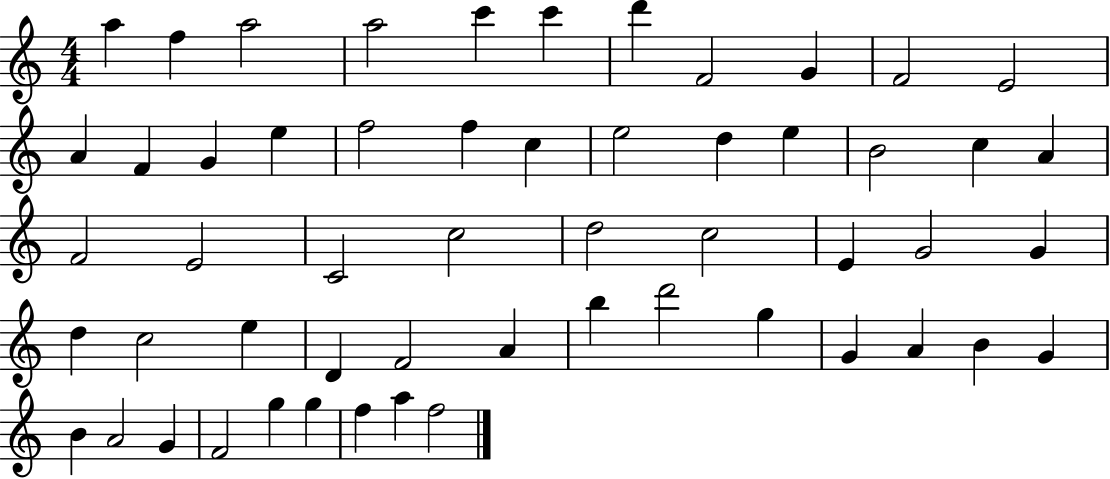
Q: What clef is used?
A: treble